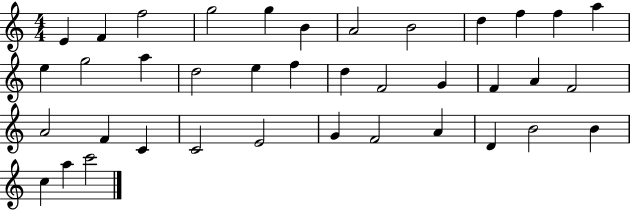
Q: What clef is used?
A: treble